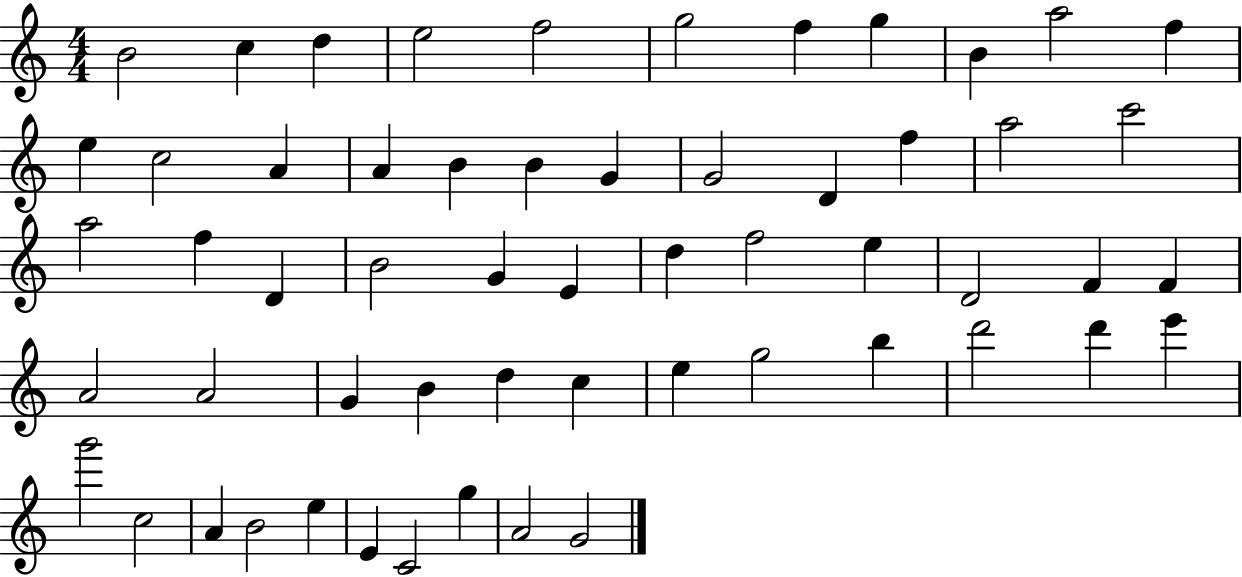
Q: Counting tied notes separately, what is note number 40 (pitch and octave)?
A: D5